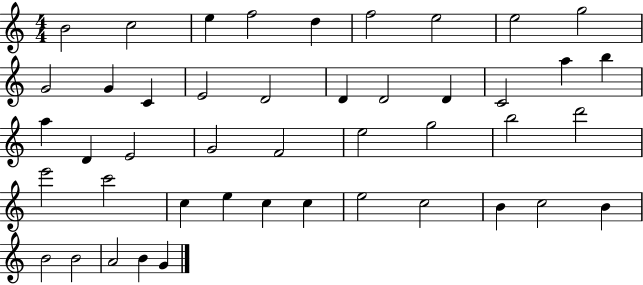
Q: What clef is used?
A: treble